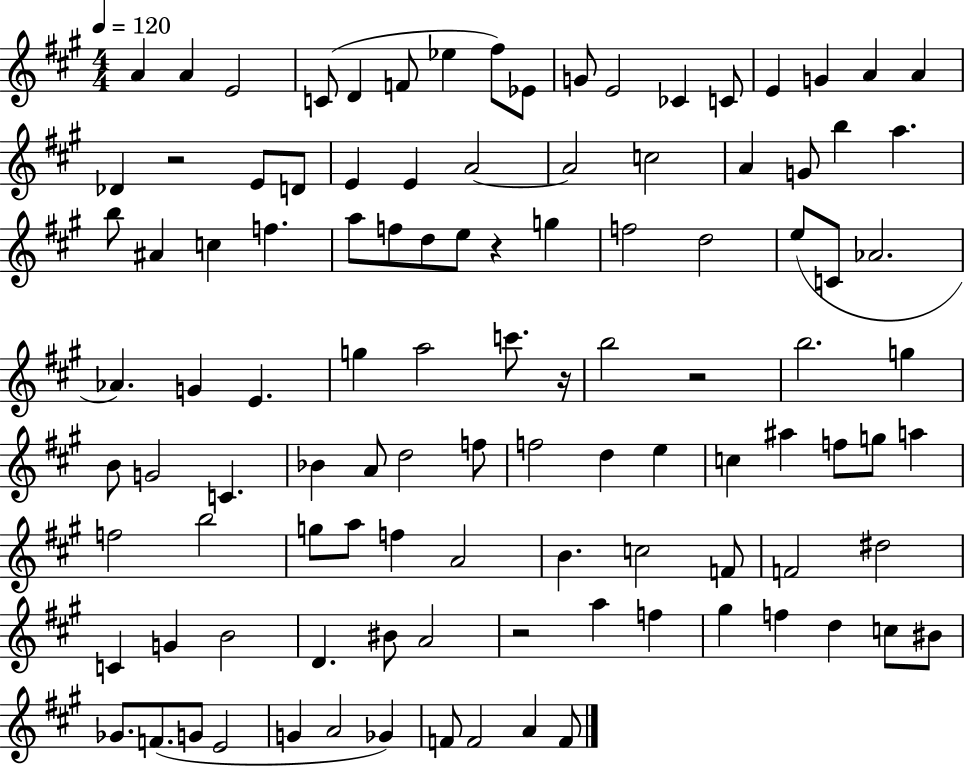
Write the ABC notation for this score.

X:1
T:
M:4/4
L:1/8
Q:1/4=120
K:A
A2 A2 E4 | (=C D2 =F _e2 ^f) _E | =G E4 _C2 =C | E2 =G2 A2 A2 |
_D2 z4 E =D | E2 E2 A4- | A4 =c4 | A2 =G b2 a3 |
b ^A2 =c2 =f3 | a =f d e z2 =g2 | =f4 d4 | (e =C _A6 |
_A3) =G2 E3 | =g2 a4 =c'3/2 z/2 | b4 z4 | b6 =g2 |
B =G4 =C3 | _B2 A d4 =f | =f4 d2 e2 | =c2 ^a2 =f =g =a2 |
=f4 b4 | =g a =f2 A4 | B3 =c4 =F | =F4 ^d4 |
=C2 =G2 B4 | D3 ^B A4 | z4 a2 =f2 | g2 =f2 d2 =c ^B |
_G3/2 (=F3/2 =G E4 | =G2 A4 _G2) | =F =F4 A2 =F |]